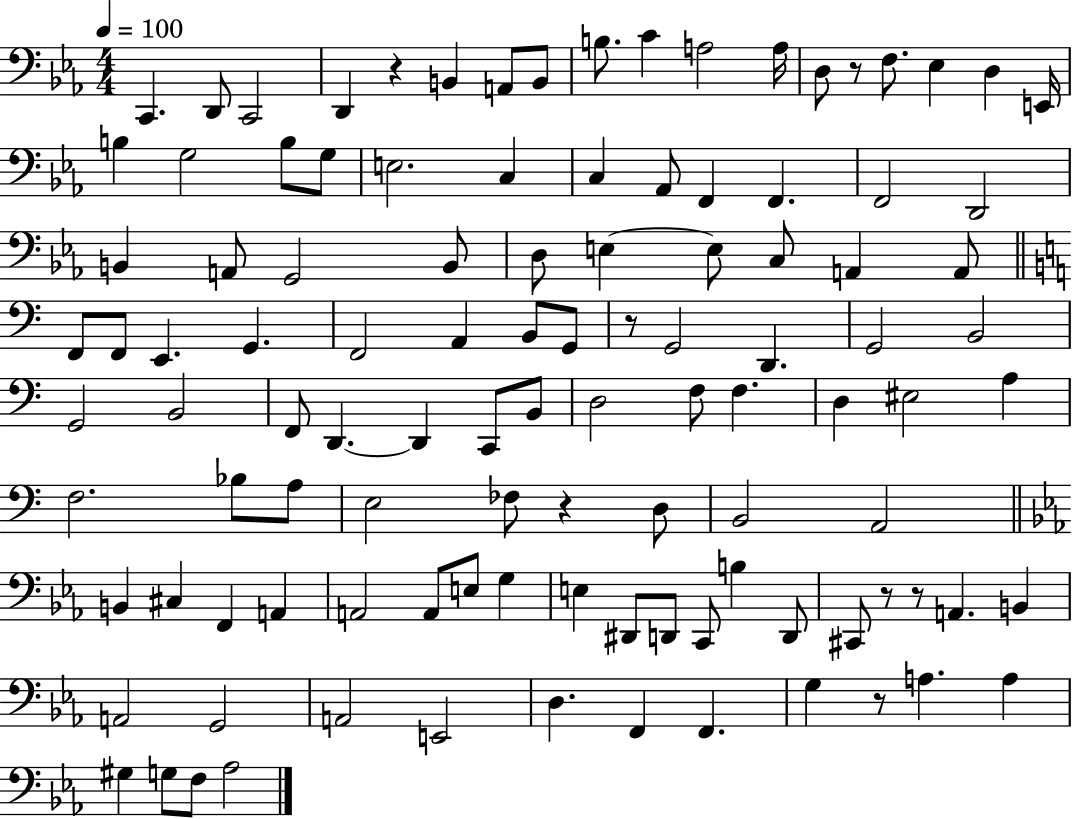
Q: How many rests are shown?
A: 7